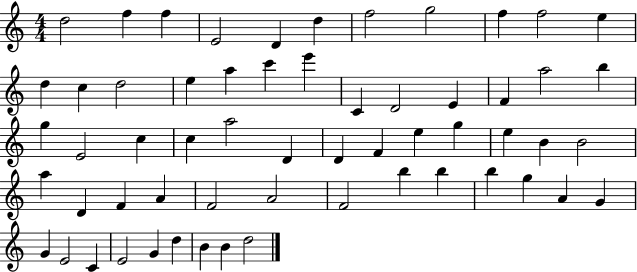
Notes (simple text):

D5/h F5/q F5/q E4/h D4/q D5/q F5/h G5/h F5/q F5/h E5/q D5/q C5/q D5/h E5/q A5/q C6/q E6/q C4/q D4/h E4/q F4/q A5/h B5/q G5/q E4/h C5/q C5/q A5/h D4/q D4/q F4/q E5/q G5/q E5/q B4/q B4/h A5/q D4/q F4/q A4/q F4/h A4/h F4/h B5/q B5/q B5/q G5/q A4/q G4/q G4/q E4/h C4/q E4/h G4/q D5/q B4/q B4/q D5/h